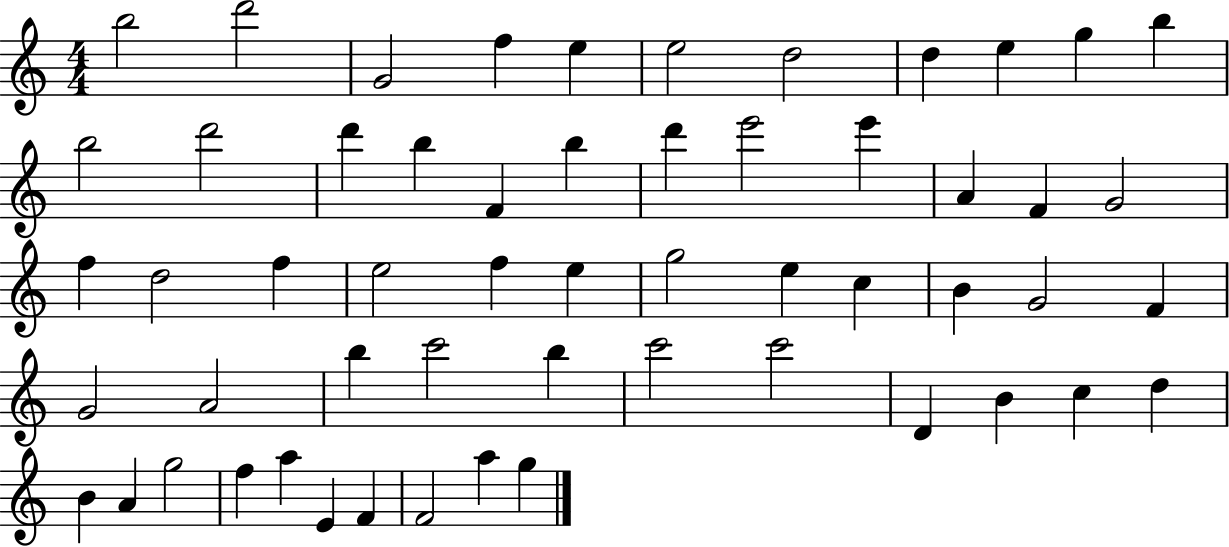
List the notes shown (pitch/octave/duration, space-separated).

B5/h D6/h G4/h F5/q E5/q E5/h D5/h D5/q E5/q G5/q B5/q B5/h D6/h D6/q B5/q F4/q B5/q D6/q E6/h E6/q A4/q F4/q G4/h F5/q D5/h F5/q E5/h F5/q E5/q G5/h E5/q C5/q B4/q G4/h F4/q G4/h A4/h B5/q C6/h B5/q C6/h C6/h D4/q B4/q C5/q D5/q B4/q A4/q G5/h F5/q A5/q E4/q F4/q F4/h A5/q G5/q